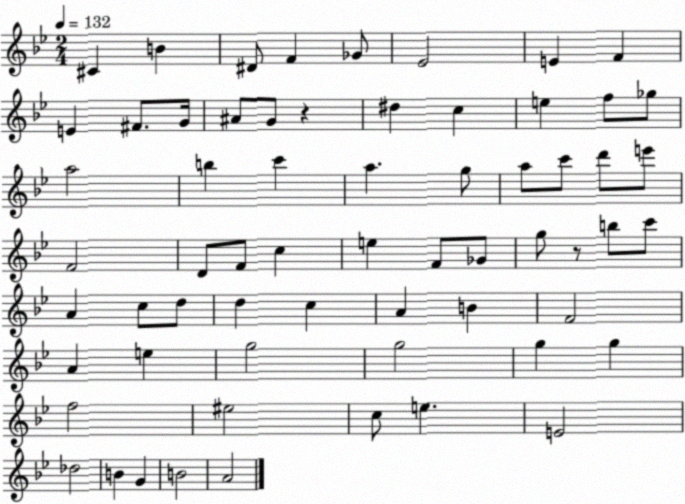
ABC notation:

X:1
T:
M:2/4
L:1/8
Q:1/4=132
K:Bb
^C2 =B2 | ^D F2 _G | E4 | =E2 F2 |
=E2 ^F3/2 G/2 | ^A G z2 | ^d2 c2 | =e2 f _g |
a4 | =b2 c'2 | a3 g | a c' d' =e' |
F4 | D F c2 | =e2 F _G | g z =b c' |
A2 c d | d2 c2 | A2 =B2 | F4 |
A2 =e2 | g4 | g4 | g2 g2 |
f4 | ^e4 | c =e3 | =E4 |
_d4 | =B2 G2 | =B4 | A4 |]